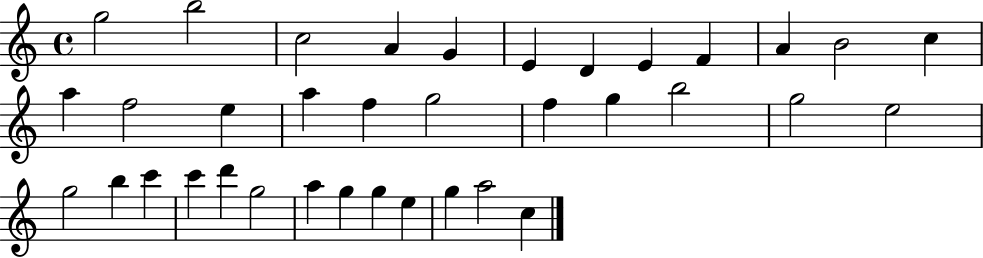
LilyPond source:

{
  \clef treble
  \time 4/4
  \defaultTimeSignature
  \key c \major
  g''2 b''2 | c''2 a'4 g'4 | e'4 d'4 e'4 f'4 | a'4 b'2 c''4 | \break a''4 f''2 e''4 | a''4 f''4 g''2 | f''4 g''4 b''2 | g''2 e''2 | \break g''2 b''4 c'''4 | c'''4 d'''4 g''2 | a''4 g''4 g''4 e''4 | g''4 a''2 c''4 | \break \bar "|."
}